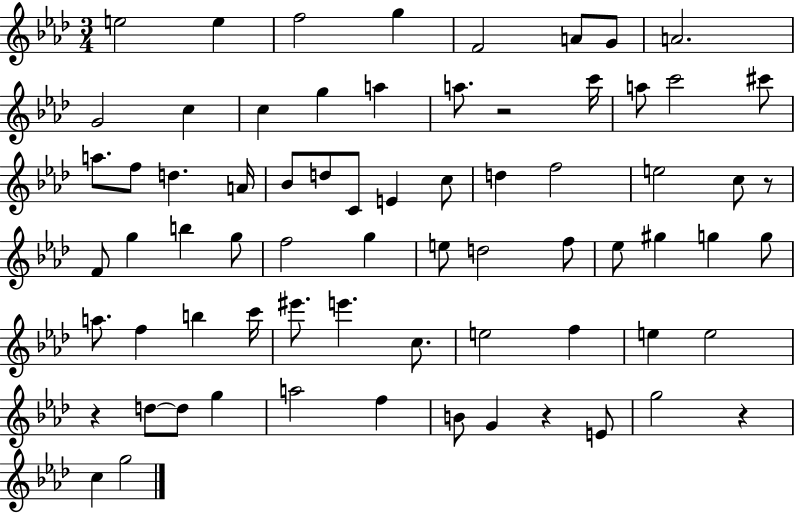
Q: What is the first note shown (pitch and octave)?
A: E5